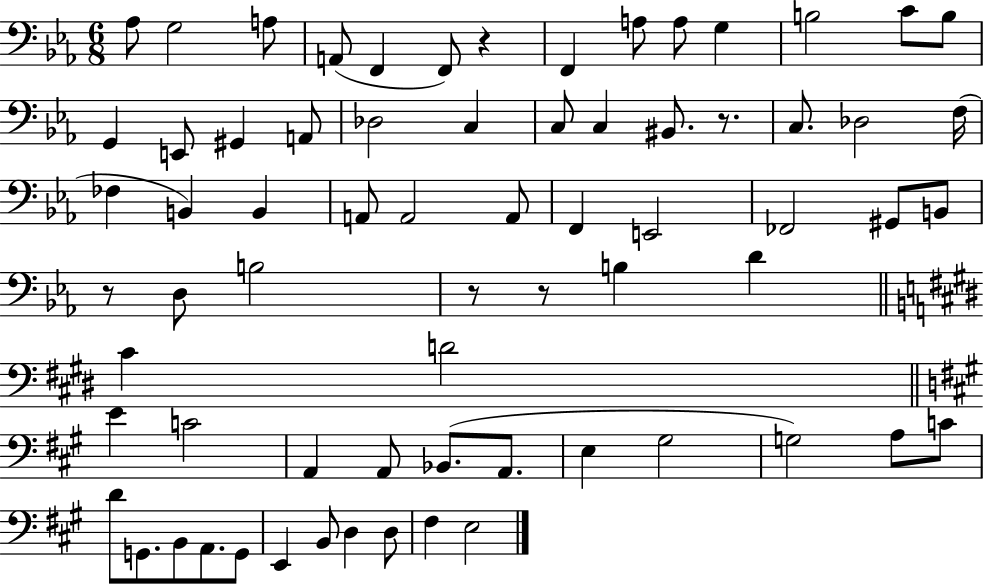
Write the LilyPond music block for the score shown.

{
  \clef bass
  \numericTimeSignature
  \time 6/8
  \key ees \major
  aes8 g2 a8 | a,8( f,4 f,8) r4 | f,4 a8 a8 g4 | b2 c'8 b8 | \break g,4 e,8 gis,4 a,8 | des2 c4 | c8 c4 bis,8. r8. | c8. des2 f16( | \break fes4 b,4) b,4 | a,8 a,2 a,8 | f,4 e,2 | fes,2 gis,8 b,8 | \break r8 d8 b2 | r8 r8 b4 d'4 | \bar "||" \break \key e \major cis'4 d'2 | \bar "||" \break \key a \major e'4 c'2 | a,4 a,8 bes,8.( a,8. | e4 gis2 | g2) a8 c'8 | \break d'8 g,8. b,8 a,8. g,8 | e,4 b,8 d4 d8 | fis4 e2 | \bar "|."
}